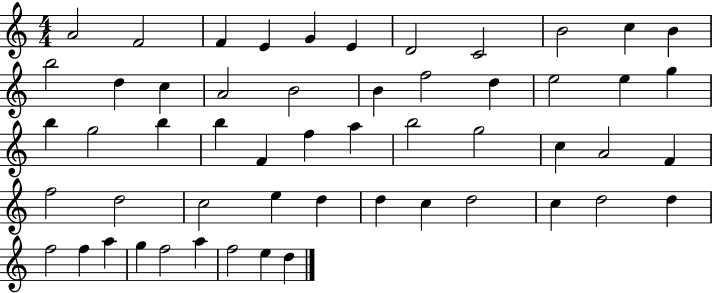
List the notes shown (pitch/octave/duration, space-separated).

A4/h F4/h F4/q E4/q G4/q E4/q D4/h C4/h B4/h C5/q B4/q B5/h D5/q C5/q A4/h B4/h B4/q F5/h D5/q E5/h E5/q G5/q B5/q G5/h B5/q B5/q F4/q F5/q A5/q B5/h G5/h C5/q A4/h F4/q F5/h D5/h C5/h E5/q D5/q D5/q C5/q D5/h C5/q D5/h D5/q F5/h F5/q A5/q G5/q F5/h A5/q F5/h E5/q D5/q